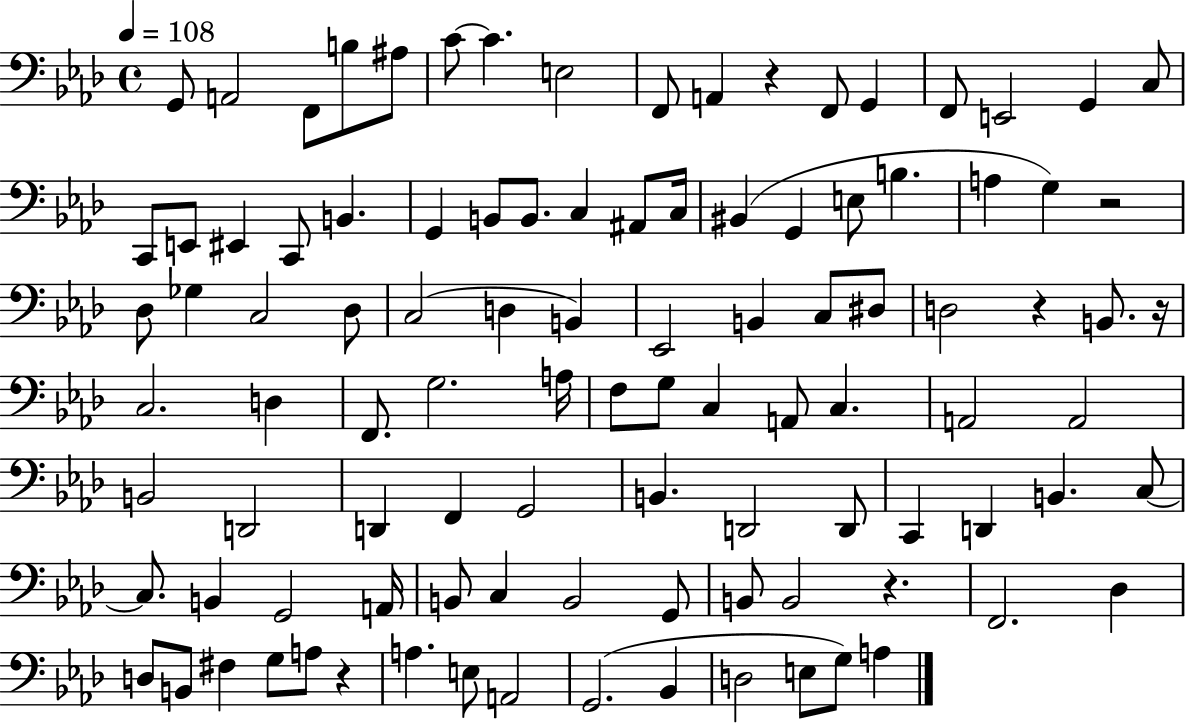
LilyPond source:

{
  \clef bass
  \time 4/4
  \defaultTimeSignature
  \key aes \major
  \tempo 4 = 108
  g,8 a,2 f,8 b8 ais8 | c'8~ c'4. e2 | f,8 a,4 r4 f,8 g,4 | f,8 e,2 g,4 c8 | \break c,8 e,8 eis,4 c,8 b,4. | g,4 b,8 b,8. c4 ais,8 c16 | bis,4( g,4 e8 b4. | a4 g4) r2 | \break des8 ges4 c2 des8 | c2( d4 b,4) | ees,2 b,4 c8 dis8 | d2 r4 b,8. r16 | \break c2. d4 | f,8. g2. a16 | f8 g8 c4 a,8 c4. | a,2 a,2 | \break b,2 d,2 | d,4 f,4 g,2 | b,4. d,2 d,8 | c,4 d,4 b,4. c8~ | \break c8. b,4 g,2 a,16 | b,8 c4 b,2 g,8 | b,8 b,2 r4. | f,2. des4 | \break d8 b,8 fis4 g8 a8 r4 | a4. e8 a,2 | g,2.( bes,4 | d2 e8 g8) a4 | \break \bar "|."
}